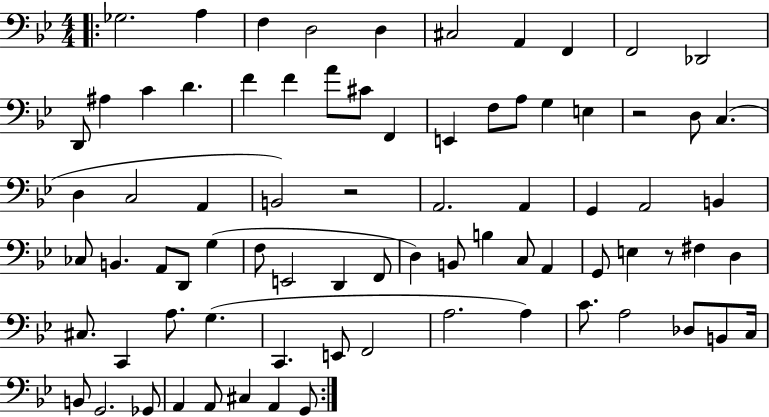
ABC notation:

X:1
T:
M:4/4
L:1/8
K:Bb clef=bass
|: _G,6 A,2 | F,2 D,4 D,2 | ^C,4 A,,2 F,,2 | F,,4 _D,,4 |
D,, ^A,2 C2 D3 | F2 F2 A ^C F,,2 | =E,,2 F, A, G,2 =E,2 | z4 D, (C,3 |
D,2 C,4 A,,2 | =B,,4) z4 | A,,6 A,,2 | G,,2 A,,4 =B,,2 |
_C, =B,,3 A,, D,, (G,2 | F, =E,,4 D,,2 F,, | D,2) =B,, =B,2 C, A,,2 | G,, =E,2 z ^F,2 D,2 |
^C,3/2 =C,,2 A,3/2 (G,3 | C,,3 =E,, F,,4 | A,6 A,2) | C3/2 A,4 _D, =B,, C,/2 |
=B,, G,,6 _G,, | A,,2 A,, ^C,2 A,,2 G,, :|